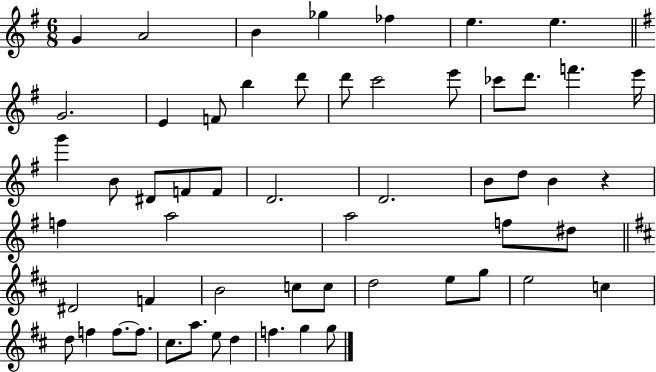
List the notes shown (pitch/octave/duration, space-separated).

G4/q A4/h B4/q Gb5/q Fb5/q E5/q. E5/q. G4/h. E4/q F4/e B5/q D6/e D6/e C6/h E6/e Cb6/e D6/e. F6/q. E6/s G6/q B4/e D#4/e F4/e F4/e D4/h. D4/h. B4/e D5/e B4/q R/q F5/q A5/h A5/h F5/e D#5/e D#4/h F4/q B4/h C5/e C5/e D5/h E5/e G5/e E5/h C5/q D5/e F5/q F5/e. F5/e. C#5/e. A5/e. E5/e D5/q F5/q. G5/q G5/e